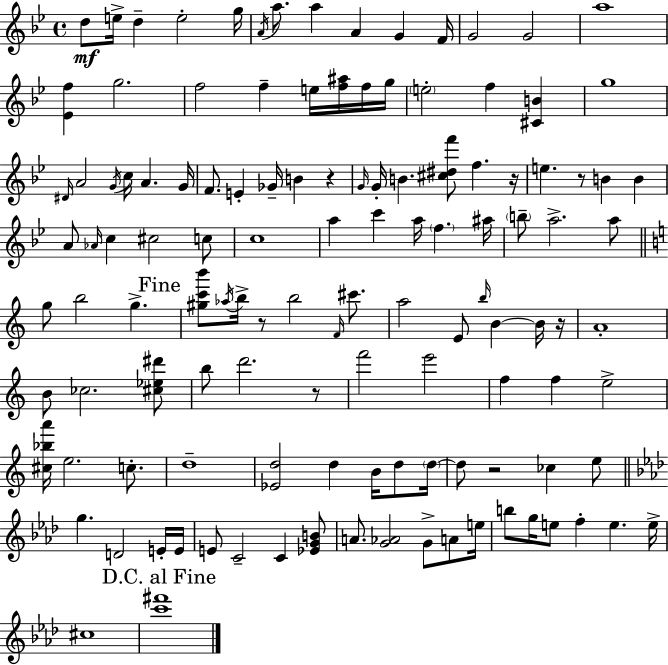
{
  \clef treble
  \time 4/4
  \defaultTimeSignature
  \key g \minor
  d''8\mf e''16-> d''4-- e''2-. g''16 | \acciaccatura { a'16 } a''8. a''4 a'4 g'4 f'16 | g'2 g'2 | a''1 | \break <ees' f''>4 g''2. | f''2 f''4-- e''16 <f'' ais''>16 f''16 g''16 | \parenthesize e''2-. f''4 <cis' b'>4 | g''1 | \break \grace { dis'16 } a'2 \acciaccatura { g'16 } c''16 a'4. g'16 | f'8. e'4-. ges'16-- b'4 r4 | \grace { g'16 } g'16-. b'4. <cis'' dis'' f'''>8 f''4. r16 | e''4. r8 b'4 b'4 | \break a'8 \grace { aes'16 } c''4 cis''2 c''8 | c''1 | a''4 c'''4 a''16 \parenthesize f''4. ais''16 | \parenthesize b''8-- a''2.-> a''8 | \break \bar "||" \break \key a \minor g''8 b''2 g''4.-> | \once \override Score.RehearsalMark.break-visibility = #begin-of-line-invisible \once \override Score.RehearsalMark.self-alignment-X = #RIGHT \mark "Fine" <gis'' c''' b'''>8 \acciaccatura { aes''16 } b''16-> r8 b''2 \grace { f'16 } cis'''8. | a''2 e'8 \grace { b''16 } b'4~ b'16 r16 | a'1-. | \break b'8 ces''2. <cis'' ees'' dis'''>8 | b''8 d'''2. r8 | f'''2 e'''2 | f''4 f''4 e''2-> | \break <cis'' bes'' a'''>16 e''2. c''8.-. | d''1-- | <ees' d''>2 d''4 b'16 d''8 \parenthesize d''16~ | d''8 r2 ces''4 e''8 | \break \bar "||" \break \key f \minor g''4. d'2 e'16-. e'16 | e'8 c'2-- c'4 <ees' g' b'>8 | a'8. <g' aes'>2 g'8-> a'8 e''16 | b''8 g''16 e''8 f''4-. e''4. e''16-> | \break cis''1 | <c''' fis'''>1 | \once \override Score.RehearsalMark.break-visibility = #begin-of-line-invisible \once \override Score.RehearsalMark.self-alignment-X = #RIGHT \mark "D.C. al Fine" \bar "|."
}